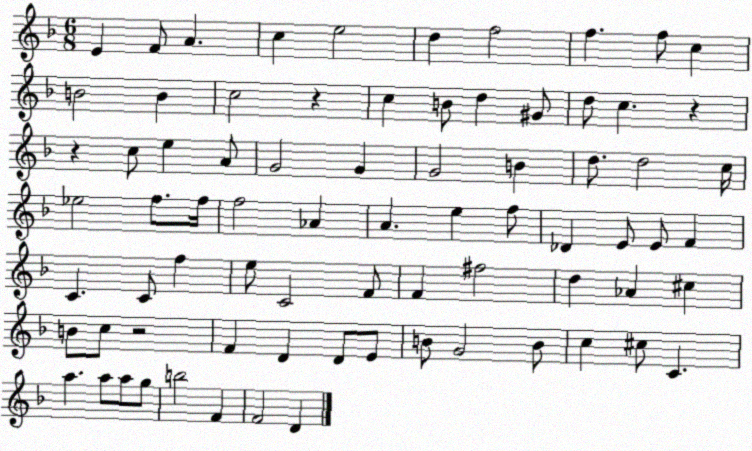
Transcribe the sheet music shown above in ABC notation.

X:1
T:
M:6/8
L:1/8
K:F
E2 F A3 | c2 e4 | d2 f4 | f3 f c2 |
=B4 =B2 | c4 z2 | c2 =B d2 ^G | d c3 z2 |
z2 c e2 A | G4 G2 | G4 =B2 | d3/2 d4 c/2 |
_e4 f3/2 f/2 | f4 _A2 | A3 e2 f | _D2 E E F2 |
C3 C f2 | e C4 F | F2 ^f4 | d2 _A2 ^c2 |
=B c z4 | F2 D2 D E | =B G4 =B | c2 ^c =C3 |
a3 a a g | =b4 F2 | F4 D2 |]